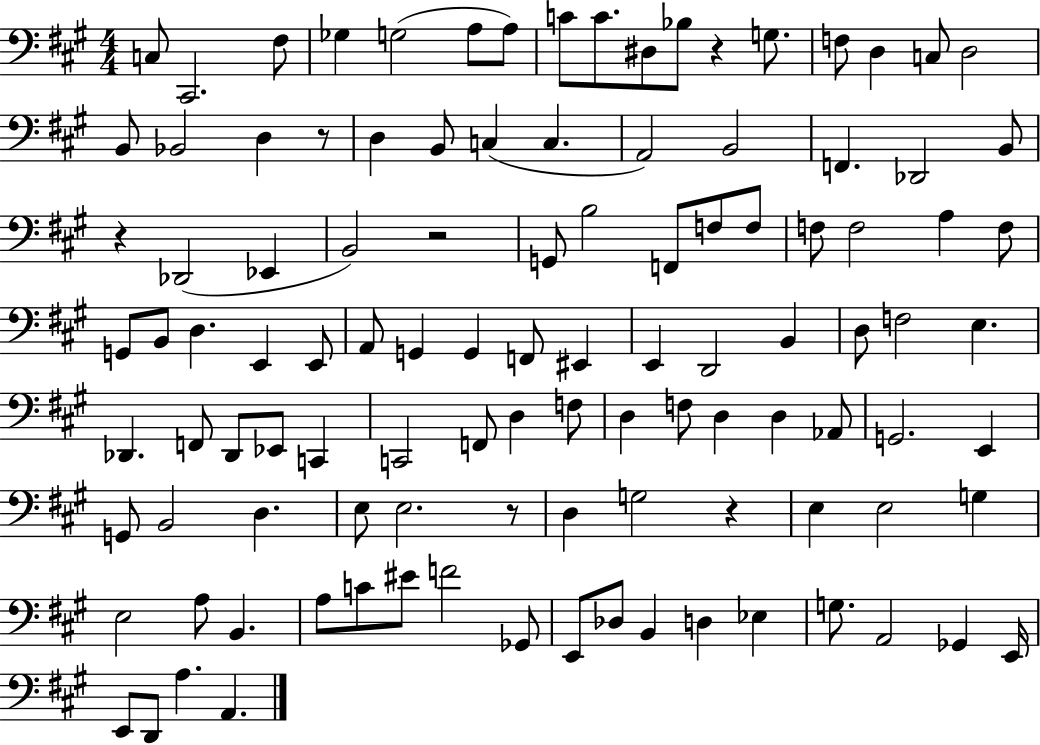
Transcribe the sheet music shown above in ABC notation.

X:1
T:
M:4/4
L:1/8
K:A clef=bass
=C, ^C,,6 F, | _G,2 (=G,4 A, A,) | =C =C3/2 ^D, _B, z2 =G,3/2 | =F, D,2 =C, D,4 |
B,, _B,,4 D,2 z | D,2 B,, (=C,2 =C,3 | A,,4) B,,4 | =F,,3 _D,,4 B,, |
z2 (_D,,4 _E,,2 | B,,4) z4 | =G,, B,4 =F,, =F, =F, | =F, =F,4 A,2 =F, |
=G,, B,, D,3 E,,2 E,, | A,, =G,,2 =G,,2 =F,, ^E,,2 | E,,2 D,,4 B,,2 | D, =F,4 E,3 |
_D,,3 =F,, _D,, _E,, =C,,2 | =C,,4 =F,, D,2 =F, | D,2 =F, D,2 D,2 _A,, | =G,,6 E,,2 |
=G,, B,,4 D,3 | E, E,6 z | D,2 =G,4 z2 | E,2 E,4 =G,2 |
E,4 A, B,,3 | A, =C ^E =F4 _G,, | E,, _D, B,,2 =D,2 _E,2 | =G,3/2 A,,4 _G,,2 E,,/2 |
E,, D,, A,3 A,,3 |]